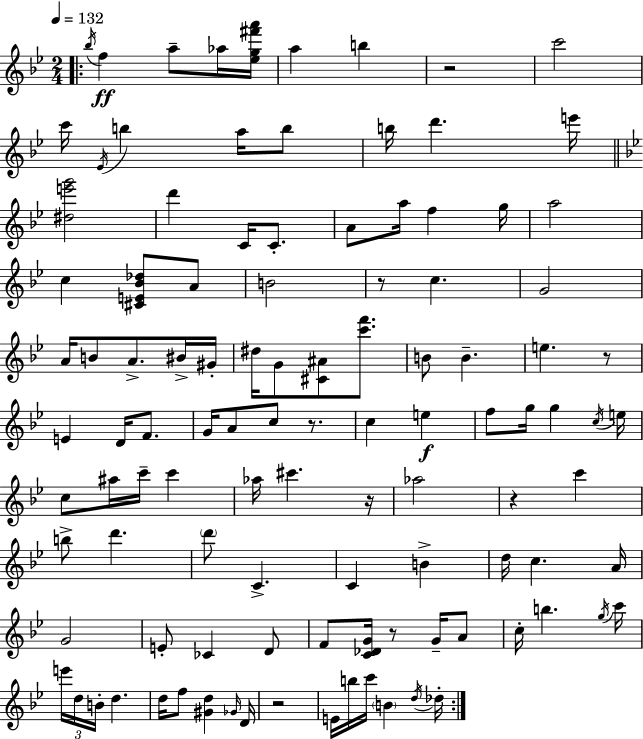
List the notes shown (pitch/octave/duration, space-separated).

{Bb5/s} F5/q A5/e Ab5/s [Eb5,G5,F#6,A6]/s A5/q B5/q R/h C6/h C6/s {Eb4/s} B5/q A5/s B5/e B5/s D6/q. E6/s [D#5,E6,G6]/h D6/q C4/s C4/e. A4/e A5/s F5/q G5/s A5/h C5/q [C#4,E4,Bb4,Db5]/e A4/e B4/h R/e C5/q. G4/h A4/s B4/e A4/e. B#4/s G#4/s D#5/s G4/e [C#4,A#4]/e [C6,F6]/e. B4/e B4/q. E5/q. R/e E4/q D4/s F4/e. G4/s A4/e C5/e R/e. C5/q E5/q F5/e G5/s G5/q {C5/s} E5/s C5/e A#5/s C6/s C6/q Ab5/s C#6/q. R/s Ab5/h R/q C6/q B5/e D6/q. D6/e C4/q. C4/q B4/q D5/s C5/q. A4/s G4/h E4/e Cb4/q D4/e F4/e [C4,Db4,G4]/s R/e G4/s A4/e C5/s B5/q. {G5/s} C6/s 3(E6/s D5/s B4/s) D5/q. D5/s F5/e [G#4,D5]/q {Gb4/s} D4/s R/h E4/s B5/s C6/s B4/q {D5/s} Db5/s